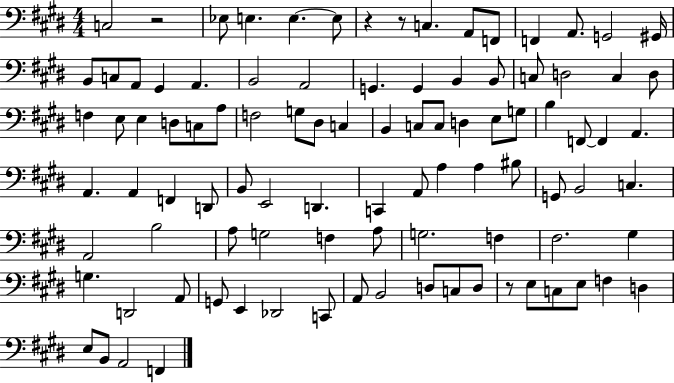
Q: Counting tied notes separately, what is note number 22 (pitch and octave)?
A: B2